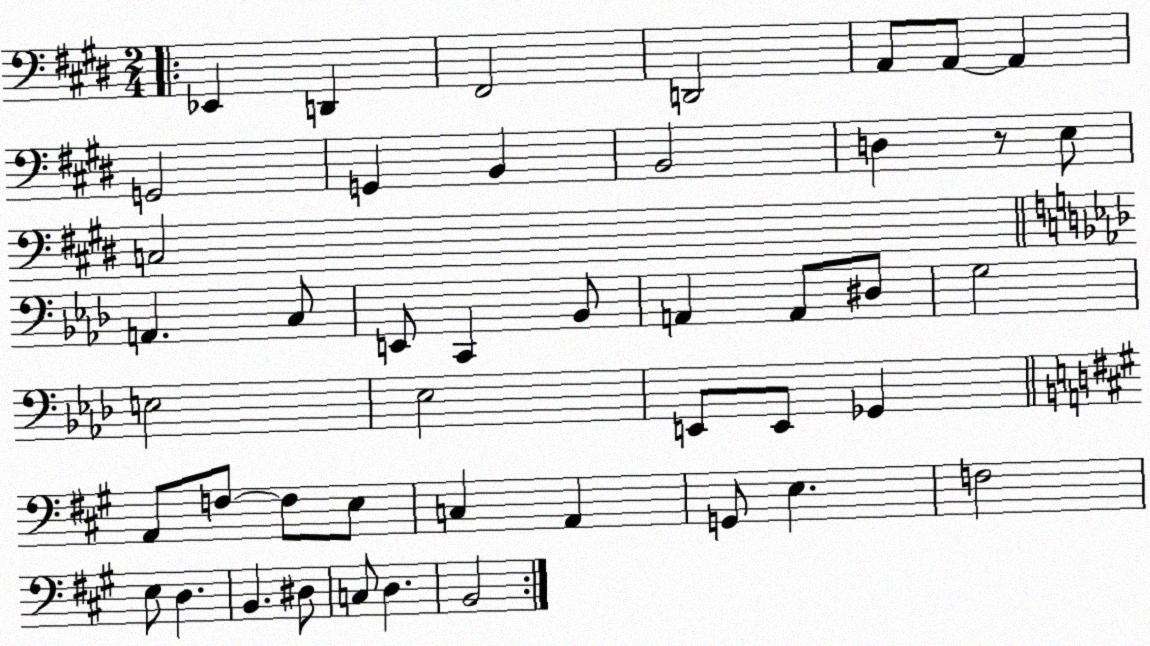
X:1
T:
M:2/4
L:1/8
K:E clef=bass
|: _E,,2 =D,,2 | F,,4 | =D,,4 | A,, A,,- A,,2 |
=G,,4 | =G,,2 B,,2 | B,,4 | =D,2 z E, |
=C,4 ||
K:Fm clef=bass
=A,,3 C, | =E,, C,,2 B,, | =A,,2 =A,, ^D, | G,4 |
=E,4 | E,4 | =E,, =E,, _G,,2 ||
K:A clef=bass
A,, =F,- =F, E, | =C,2 A,,2 | =G,, E,3 | =F,4 |
E, D,3 | B,,3 ^D, | =C, D,3 | B,,4 :|